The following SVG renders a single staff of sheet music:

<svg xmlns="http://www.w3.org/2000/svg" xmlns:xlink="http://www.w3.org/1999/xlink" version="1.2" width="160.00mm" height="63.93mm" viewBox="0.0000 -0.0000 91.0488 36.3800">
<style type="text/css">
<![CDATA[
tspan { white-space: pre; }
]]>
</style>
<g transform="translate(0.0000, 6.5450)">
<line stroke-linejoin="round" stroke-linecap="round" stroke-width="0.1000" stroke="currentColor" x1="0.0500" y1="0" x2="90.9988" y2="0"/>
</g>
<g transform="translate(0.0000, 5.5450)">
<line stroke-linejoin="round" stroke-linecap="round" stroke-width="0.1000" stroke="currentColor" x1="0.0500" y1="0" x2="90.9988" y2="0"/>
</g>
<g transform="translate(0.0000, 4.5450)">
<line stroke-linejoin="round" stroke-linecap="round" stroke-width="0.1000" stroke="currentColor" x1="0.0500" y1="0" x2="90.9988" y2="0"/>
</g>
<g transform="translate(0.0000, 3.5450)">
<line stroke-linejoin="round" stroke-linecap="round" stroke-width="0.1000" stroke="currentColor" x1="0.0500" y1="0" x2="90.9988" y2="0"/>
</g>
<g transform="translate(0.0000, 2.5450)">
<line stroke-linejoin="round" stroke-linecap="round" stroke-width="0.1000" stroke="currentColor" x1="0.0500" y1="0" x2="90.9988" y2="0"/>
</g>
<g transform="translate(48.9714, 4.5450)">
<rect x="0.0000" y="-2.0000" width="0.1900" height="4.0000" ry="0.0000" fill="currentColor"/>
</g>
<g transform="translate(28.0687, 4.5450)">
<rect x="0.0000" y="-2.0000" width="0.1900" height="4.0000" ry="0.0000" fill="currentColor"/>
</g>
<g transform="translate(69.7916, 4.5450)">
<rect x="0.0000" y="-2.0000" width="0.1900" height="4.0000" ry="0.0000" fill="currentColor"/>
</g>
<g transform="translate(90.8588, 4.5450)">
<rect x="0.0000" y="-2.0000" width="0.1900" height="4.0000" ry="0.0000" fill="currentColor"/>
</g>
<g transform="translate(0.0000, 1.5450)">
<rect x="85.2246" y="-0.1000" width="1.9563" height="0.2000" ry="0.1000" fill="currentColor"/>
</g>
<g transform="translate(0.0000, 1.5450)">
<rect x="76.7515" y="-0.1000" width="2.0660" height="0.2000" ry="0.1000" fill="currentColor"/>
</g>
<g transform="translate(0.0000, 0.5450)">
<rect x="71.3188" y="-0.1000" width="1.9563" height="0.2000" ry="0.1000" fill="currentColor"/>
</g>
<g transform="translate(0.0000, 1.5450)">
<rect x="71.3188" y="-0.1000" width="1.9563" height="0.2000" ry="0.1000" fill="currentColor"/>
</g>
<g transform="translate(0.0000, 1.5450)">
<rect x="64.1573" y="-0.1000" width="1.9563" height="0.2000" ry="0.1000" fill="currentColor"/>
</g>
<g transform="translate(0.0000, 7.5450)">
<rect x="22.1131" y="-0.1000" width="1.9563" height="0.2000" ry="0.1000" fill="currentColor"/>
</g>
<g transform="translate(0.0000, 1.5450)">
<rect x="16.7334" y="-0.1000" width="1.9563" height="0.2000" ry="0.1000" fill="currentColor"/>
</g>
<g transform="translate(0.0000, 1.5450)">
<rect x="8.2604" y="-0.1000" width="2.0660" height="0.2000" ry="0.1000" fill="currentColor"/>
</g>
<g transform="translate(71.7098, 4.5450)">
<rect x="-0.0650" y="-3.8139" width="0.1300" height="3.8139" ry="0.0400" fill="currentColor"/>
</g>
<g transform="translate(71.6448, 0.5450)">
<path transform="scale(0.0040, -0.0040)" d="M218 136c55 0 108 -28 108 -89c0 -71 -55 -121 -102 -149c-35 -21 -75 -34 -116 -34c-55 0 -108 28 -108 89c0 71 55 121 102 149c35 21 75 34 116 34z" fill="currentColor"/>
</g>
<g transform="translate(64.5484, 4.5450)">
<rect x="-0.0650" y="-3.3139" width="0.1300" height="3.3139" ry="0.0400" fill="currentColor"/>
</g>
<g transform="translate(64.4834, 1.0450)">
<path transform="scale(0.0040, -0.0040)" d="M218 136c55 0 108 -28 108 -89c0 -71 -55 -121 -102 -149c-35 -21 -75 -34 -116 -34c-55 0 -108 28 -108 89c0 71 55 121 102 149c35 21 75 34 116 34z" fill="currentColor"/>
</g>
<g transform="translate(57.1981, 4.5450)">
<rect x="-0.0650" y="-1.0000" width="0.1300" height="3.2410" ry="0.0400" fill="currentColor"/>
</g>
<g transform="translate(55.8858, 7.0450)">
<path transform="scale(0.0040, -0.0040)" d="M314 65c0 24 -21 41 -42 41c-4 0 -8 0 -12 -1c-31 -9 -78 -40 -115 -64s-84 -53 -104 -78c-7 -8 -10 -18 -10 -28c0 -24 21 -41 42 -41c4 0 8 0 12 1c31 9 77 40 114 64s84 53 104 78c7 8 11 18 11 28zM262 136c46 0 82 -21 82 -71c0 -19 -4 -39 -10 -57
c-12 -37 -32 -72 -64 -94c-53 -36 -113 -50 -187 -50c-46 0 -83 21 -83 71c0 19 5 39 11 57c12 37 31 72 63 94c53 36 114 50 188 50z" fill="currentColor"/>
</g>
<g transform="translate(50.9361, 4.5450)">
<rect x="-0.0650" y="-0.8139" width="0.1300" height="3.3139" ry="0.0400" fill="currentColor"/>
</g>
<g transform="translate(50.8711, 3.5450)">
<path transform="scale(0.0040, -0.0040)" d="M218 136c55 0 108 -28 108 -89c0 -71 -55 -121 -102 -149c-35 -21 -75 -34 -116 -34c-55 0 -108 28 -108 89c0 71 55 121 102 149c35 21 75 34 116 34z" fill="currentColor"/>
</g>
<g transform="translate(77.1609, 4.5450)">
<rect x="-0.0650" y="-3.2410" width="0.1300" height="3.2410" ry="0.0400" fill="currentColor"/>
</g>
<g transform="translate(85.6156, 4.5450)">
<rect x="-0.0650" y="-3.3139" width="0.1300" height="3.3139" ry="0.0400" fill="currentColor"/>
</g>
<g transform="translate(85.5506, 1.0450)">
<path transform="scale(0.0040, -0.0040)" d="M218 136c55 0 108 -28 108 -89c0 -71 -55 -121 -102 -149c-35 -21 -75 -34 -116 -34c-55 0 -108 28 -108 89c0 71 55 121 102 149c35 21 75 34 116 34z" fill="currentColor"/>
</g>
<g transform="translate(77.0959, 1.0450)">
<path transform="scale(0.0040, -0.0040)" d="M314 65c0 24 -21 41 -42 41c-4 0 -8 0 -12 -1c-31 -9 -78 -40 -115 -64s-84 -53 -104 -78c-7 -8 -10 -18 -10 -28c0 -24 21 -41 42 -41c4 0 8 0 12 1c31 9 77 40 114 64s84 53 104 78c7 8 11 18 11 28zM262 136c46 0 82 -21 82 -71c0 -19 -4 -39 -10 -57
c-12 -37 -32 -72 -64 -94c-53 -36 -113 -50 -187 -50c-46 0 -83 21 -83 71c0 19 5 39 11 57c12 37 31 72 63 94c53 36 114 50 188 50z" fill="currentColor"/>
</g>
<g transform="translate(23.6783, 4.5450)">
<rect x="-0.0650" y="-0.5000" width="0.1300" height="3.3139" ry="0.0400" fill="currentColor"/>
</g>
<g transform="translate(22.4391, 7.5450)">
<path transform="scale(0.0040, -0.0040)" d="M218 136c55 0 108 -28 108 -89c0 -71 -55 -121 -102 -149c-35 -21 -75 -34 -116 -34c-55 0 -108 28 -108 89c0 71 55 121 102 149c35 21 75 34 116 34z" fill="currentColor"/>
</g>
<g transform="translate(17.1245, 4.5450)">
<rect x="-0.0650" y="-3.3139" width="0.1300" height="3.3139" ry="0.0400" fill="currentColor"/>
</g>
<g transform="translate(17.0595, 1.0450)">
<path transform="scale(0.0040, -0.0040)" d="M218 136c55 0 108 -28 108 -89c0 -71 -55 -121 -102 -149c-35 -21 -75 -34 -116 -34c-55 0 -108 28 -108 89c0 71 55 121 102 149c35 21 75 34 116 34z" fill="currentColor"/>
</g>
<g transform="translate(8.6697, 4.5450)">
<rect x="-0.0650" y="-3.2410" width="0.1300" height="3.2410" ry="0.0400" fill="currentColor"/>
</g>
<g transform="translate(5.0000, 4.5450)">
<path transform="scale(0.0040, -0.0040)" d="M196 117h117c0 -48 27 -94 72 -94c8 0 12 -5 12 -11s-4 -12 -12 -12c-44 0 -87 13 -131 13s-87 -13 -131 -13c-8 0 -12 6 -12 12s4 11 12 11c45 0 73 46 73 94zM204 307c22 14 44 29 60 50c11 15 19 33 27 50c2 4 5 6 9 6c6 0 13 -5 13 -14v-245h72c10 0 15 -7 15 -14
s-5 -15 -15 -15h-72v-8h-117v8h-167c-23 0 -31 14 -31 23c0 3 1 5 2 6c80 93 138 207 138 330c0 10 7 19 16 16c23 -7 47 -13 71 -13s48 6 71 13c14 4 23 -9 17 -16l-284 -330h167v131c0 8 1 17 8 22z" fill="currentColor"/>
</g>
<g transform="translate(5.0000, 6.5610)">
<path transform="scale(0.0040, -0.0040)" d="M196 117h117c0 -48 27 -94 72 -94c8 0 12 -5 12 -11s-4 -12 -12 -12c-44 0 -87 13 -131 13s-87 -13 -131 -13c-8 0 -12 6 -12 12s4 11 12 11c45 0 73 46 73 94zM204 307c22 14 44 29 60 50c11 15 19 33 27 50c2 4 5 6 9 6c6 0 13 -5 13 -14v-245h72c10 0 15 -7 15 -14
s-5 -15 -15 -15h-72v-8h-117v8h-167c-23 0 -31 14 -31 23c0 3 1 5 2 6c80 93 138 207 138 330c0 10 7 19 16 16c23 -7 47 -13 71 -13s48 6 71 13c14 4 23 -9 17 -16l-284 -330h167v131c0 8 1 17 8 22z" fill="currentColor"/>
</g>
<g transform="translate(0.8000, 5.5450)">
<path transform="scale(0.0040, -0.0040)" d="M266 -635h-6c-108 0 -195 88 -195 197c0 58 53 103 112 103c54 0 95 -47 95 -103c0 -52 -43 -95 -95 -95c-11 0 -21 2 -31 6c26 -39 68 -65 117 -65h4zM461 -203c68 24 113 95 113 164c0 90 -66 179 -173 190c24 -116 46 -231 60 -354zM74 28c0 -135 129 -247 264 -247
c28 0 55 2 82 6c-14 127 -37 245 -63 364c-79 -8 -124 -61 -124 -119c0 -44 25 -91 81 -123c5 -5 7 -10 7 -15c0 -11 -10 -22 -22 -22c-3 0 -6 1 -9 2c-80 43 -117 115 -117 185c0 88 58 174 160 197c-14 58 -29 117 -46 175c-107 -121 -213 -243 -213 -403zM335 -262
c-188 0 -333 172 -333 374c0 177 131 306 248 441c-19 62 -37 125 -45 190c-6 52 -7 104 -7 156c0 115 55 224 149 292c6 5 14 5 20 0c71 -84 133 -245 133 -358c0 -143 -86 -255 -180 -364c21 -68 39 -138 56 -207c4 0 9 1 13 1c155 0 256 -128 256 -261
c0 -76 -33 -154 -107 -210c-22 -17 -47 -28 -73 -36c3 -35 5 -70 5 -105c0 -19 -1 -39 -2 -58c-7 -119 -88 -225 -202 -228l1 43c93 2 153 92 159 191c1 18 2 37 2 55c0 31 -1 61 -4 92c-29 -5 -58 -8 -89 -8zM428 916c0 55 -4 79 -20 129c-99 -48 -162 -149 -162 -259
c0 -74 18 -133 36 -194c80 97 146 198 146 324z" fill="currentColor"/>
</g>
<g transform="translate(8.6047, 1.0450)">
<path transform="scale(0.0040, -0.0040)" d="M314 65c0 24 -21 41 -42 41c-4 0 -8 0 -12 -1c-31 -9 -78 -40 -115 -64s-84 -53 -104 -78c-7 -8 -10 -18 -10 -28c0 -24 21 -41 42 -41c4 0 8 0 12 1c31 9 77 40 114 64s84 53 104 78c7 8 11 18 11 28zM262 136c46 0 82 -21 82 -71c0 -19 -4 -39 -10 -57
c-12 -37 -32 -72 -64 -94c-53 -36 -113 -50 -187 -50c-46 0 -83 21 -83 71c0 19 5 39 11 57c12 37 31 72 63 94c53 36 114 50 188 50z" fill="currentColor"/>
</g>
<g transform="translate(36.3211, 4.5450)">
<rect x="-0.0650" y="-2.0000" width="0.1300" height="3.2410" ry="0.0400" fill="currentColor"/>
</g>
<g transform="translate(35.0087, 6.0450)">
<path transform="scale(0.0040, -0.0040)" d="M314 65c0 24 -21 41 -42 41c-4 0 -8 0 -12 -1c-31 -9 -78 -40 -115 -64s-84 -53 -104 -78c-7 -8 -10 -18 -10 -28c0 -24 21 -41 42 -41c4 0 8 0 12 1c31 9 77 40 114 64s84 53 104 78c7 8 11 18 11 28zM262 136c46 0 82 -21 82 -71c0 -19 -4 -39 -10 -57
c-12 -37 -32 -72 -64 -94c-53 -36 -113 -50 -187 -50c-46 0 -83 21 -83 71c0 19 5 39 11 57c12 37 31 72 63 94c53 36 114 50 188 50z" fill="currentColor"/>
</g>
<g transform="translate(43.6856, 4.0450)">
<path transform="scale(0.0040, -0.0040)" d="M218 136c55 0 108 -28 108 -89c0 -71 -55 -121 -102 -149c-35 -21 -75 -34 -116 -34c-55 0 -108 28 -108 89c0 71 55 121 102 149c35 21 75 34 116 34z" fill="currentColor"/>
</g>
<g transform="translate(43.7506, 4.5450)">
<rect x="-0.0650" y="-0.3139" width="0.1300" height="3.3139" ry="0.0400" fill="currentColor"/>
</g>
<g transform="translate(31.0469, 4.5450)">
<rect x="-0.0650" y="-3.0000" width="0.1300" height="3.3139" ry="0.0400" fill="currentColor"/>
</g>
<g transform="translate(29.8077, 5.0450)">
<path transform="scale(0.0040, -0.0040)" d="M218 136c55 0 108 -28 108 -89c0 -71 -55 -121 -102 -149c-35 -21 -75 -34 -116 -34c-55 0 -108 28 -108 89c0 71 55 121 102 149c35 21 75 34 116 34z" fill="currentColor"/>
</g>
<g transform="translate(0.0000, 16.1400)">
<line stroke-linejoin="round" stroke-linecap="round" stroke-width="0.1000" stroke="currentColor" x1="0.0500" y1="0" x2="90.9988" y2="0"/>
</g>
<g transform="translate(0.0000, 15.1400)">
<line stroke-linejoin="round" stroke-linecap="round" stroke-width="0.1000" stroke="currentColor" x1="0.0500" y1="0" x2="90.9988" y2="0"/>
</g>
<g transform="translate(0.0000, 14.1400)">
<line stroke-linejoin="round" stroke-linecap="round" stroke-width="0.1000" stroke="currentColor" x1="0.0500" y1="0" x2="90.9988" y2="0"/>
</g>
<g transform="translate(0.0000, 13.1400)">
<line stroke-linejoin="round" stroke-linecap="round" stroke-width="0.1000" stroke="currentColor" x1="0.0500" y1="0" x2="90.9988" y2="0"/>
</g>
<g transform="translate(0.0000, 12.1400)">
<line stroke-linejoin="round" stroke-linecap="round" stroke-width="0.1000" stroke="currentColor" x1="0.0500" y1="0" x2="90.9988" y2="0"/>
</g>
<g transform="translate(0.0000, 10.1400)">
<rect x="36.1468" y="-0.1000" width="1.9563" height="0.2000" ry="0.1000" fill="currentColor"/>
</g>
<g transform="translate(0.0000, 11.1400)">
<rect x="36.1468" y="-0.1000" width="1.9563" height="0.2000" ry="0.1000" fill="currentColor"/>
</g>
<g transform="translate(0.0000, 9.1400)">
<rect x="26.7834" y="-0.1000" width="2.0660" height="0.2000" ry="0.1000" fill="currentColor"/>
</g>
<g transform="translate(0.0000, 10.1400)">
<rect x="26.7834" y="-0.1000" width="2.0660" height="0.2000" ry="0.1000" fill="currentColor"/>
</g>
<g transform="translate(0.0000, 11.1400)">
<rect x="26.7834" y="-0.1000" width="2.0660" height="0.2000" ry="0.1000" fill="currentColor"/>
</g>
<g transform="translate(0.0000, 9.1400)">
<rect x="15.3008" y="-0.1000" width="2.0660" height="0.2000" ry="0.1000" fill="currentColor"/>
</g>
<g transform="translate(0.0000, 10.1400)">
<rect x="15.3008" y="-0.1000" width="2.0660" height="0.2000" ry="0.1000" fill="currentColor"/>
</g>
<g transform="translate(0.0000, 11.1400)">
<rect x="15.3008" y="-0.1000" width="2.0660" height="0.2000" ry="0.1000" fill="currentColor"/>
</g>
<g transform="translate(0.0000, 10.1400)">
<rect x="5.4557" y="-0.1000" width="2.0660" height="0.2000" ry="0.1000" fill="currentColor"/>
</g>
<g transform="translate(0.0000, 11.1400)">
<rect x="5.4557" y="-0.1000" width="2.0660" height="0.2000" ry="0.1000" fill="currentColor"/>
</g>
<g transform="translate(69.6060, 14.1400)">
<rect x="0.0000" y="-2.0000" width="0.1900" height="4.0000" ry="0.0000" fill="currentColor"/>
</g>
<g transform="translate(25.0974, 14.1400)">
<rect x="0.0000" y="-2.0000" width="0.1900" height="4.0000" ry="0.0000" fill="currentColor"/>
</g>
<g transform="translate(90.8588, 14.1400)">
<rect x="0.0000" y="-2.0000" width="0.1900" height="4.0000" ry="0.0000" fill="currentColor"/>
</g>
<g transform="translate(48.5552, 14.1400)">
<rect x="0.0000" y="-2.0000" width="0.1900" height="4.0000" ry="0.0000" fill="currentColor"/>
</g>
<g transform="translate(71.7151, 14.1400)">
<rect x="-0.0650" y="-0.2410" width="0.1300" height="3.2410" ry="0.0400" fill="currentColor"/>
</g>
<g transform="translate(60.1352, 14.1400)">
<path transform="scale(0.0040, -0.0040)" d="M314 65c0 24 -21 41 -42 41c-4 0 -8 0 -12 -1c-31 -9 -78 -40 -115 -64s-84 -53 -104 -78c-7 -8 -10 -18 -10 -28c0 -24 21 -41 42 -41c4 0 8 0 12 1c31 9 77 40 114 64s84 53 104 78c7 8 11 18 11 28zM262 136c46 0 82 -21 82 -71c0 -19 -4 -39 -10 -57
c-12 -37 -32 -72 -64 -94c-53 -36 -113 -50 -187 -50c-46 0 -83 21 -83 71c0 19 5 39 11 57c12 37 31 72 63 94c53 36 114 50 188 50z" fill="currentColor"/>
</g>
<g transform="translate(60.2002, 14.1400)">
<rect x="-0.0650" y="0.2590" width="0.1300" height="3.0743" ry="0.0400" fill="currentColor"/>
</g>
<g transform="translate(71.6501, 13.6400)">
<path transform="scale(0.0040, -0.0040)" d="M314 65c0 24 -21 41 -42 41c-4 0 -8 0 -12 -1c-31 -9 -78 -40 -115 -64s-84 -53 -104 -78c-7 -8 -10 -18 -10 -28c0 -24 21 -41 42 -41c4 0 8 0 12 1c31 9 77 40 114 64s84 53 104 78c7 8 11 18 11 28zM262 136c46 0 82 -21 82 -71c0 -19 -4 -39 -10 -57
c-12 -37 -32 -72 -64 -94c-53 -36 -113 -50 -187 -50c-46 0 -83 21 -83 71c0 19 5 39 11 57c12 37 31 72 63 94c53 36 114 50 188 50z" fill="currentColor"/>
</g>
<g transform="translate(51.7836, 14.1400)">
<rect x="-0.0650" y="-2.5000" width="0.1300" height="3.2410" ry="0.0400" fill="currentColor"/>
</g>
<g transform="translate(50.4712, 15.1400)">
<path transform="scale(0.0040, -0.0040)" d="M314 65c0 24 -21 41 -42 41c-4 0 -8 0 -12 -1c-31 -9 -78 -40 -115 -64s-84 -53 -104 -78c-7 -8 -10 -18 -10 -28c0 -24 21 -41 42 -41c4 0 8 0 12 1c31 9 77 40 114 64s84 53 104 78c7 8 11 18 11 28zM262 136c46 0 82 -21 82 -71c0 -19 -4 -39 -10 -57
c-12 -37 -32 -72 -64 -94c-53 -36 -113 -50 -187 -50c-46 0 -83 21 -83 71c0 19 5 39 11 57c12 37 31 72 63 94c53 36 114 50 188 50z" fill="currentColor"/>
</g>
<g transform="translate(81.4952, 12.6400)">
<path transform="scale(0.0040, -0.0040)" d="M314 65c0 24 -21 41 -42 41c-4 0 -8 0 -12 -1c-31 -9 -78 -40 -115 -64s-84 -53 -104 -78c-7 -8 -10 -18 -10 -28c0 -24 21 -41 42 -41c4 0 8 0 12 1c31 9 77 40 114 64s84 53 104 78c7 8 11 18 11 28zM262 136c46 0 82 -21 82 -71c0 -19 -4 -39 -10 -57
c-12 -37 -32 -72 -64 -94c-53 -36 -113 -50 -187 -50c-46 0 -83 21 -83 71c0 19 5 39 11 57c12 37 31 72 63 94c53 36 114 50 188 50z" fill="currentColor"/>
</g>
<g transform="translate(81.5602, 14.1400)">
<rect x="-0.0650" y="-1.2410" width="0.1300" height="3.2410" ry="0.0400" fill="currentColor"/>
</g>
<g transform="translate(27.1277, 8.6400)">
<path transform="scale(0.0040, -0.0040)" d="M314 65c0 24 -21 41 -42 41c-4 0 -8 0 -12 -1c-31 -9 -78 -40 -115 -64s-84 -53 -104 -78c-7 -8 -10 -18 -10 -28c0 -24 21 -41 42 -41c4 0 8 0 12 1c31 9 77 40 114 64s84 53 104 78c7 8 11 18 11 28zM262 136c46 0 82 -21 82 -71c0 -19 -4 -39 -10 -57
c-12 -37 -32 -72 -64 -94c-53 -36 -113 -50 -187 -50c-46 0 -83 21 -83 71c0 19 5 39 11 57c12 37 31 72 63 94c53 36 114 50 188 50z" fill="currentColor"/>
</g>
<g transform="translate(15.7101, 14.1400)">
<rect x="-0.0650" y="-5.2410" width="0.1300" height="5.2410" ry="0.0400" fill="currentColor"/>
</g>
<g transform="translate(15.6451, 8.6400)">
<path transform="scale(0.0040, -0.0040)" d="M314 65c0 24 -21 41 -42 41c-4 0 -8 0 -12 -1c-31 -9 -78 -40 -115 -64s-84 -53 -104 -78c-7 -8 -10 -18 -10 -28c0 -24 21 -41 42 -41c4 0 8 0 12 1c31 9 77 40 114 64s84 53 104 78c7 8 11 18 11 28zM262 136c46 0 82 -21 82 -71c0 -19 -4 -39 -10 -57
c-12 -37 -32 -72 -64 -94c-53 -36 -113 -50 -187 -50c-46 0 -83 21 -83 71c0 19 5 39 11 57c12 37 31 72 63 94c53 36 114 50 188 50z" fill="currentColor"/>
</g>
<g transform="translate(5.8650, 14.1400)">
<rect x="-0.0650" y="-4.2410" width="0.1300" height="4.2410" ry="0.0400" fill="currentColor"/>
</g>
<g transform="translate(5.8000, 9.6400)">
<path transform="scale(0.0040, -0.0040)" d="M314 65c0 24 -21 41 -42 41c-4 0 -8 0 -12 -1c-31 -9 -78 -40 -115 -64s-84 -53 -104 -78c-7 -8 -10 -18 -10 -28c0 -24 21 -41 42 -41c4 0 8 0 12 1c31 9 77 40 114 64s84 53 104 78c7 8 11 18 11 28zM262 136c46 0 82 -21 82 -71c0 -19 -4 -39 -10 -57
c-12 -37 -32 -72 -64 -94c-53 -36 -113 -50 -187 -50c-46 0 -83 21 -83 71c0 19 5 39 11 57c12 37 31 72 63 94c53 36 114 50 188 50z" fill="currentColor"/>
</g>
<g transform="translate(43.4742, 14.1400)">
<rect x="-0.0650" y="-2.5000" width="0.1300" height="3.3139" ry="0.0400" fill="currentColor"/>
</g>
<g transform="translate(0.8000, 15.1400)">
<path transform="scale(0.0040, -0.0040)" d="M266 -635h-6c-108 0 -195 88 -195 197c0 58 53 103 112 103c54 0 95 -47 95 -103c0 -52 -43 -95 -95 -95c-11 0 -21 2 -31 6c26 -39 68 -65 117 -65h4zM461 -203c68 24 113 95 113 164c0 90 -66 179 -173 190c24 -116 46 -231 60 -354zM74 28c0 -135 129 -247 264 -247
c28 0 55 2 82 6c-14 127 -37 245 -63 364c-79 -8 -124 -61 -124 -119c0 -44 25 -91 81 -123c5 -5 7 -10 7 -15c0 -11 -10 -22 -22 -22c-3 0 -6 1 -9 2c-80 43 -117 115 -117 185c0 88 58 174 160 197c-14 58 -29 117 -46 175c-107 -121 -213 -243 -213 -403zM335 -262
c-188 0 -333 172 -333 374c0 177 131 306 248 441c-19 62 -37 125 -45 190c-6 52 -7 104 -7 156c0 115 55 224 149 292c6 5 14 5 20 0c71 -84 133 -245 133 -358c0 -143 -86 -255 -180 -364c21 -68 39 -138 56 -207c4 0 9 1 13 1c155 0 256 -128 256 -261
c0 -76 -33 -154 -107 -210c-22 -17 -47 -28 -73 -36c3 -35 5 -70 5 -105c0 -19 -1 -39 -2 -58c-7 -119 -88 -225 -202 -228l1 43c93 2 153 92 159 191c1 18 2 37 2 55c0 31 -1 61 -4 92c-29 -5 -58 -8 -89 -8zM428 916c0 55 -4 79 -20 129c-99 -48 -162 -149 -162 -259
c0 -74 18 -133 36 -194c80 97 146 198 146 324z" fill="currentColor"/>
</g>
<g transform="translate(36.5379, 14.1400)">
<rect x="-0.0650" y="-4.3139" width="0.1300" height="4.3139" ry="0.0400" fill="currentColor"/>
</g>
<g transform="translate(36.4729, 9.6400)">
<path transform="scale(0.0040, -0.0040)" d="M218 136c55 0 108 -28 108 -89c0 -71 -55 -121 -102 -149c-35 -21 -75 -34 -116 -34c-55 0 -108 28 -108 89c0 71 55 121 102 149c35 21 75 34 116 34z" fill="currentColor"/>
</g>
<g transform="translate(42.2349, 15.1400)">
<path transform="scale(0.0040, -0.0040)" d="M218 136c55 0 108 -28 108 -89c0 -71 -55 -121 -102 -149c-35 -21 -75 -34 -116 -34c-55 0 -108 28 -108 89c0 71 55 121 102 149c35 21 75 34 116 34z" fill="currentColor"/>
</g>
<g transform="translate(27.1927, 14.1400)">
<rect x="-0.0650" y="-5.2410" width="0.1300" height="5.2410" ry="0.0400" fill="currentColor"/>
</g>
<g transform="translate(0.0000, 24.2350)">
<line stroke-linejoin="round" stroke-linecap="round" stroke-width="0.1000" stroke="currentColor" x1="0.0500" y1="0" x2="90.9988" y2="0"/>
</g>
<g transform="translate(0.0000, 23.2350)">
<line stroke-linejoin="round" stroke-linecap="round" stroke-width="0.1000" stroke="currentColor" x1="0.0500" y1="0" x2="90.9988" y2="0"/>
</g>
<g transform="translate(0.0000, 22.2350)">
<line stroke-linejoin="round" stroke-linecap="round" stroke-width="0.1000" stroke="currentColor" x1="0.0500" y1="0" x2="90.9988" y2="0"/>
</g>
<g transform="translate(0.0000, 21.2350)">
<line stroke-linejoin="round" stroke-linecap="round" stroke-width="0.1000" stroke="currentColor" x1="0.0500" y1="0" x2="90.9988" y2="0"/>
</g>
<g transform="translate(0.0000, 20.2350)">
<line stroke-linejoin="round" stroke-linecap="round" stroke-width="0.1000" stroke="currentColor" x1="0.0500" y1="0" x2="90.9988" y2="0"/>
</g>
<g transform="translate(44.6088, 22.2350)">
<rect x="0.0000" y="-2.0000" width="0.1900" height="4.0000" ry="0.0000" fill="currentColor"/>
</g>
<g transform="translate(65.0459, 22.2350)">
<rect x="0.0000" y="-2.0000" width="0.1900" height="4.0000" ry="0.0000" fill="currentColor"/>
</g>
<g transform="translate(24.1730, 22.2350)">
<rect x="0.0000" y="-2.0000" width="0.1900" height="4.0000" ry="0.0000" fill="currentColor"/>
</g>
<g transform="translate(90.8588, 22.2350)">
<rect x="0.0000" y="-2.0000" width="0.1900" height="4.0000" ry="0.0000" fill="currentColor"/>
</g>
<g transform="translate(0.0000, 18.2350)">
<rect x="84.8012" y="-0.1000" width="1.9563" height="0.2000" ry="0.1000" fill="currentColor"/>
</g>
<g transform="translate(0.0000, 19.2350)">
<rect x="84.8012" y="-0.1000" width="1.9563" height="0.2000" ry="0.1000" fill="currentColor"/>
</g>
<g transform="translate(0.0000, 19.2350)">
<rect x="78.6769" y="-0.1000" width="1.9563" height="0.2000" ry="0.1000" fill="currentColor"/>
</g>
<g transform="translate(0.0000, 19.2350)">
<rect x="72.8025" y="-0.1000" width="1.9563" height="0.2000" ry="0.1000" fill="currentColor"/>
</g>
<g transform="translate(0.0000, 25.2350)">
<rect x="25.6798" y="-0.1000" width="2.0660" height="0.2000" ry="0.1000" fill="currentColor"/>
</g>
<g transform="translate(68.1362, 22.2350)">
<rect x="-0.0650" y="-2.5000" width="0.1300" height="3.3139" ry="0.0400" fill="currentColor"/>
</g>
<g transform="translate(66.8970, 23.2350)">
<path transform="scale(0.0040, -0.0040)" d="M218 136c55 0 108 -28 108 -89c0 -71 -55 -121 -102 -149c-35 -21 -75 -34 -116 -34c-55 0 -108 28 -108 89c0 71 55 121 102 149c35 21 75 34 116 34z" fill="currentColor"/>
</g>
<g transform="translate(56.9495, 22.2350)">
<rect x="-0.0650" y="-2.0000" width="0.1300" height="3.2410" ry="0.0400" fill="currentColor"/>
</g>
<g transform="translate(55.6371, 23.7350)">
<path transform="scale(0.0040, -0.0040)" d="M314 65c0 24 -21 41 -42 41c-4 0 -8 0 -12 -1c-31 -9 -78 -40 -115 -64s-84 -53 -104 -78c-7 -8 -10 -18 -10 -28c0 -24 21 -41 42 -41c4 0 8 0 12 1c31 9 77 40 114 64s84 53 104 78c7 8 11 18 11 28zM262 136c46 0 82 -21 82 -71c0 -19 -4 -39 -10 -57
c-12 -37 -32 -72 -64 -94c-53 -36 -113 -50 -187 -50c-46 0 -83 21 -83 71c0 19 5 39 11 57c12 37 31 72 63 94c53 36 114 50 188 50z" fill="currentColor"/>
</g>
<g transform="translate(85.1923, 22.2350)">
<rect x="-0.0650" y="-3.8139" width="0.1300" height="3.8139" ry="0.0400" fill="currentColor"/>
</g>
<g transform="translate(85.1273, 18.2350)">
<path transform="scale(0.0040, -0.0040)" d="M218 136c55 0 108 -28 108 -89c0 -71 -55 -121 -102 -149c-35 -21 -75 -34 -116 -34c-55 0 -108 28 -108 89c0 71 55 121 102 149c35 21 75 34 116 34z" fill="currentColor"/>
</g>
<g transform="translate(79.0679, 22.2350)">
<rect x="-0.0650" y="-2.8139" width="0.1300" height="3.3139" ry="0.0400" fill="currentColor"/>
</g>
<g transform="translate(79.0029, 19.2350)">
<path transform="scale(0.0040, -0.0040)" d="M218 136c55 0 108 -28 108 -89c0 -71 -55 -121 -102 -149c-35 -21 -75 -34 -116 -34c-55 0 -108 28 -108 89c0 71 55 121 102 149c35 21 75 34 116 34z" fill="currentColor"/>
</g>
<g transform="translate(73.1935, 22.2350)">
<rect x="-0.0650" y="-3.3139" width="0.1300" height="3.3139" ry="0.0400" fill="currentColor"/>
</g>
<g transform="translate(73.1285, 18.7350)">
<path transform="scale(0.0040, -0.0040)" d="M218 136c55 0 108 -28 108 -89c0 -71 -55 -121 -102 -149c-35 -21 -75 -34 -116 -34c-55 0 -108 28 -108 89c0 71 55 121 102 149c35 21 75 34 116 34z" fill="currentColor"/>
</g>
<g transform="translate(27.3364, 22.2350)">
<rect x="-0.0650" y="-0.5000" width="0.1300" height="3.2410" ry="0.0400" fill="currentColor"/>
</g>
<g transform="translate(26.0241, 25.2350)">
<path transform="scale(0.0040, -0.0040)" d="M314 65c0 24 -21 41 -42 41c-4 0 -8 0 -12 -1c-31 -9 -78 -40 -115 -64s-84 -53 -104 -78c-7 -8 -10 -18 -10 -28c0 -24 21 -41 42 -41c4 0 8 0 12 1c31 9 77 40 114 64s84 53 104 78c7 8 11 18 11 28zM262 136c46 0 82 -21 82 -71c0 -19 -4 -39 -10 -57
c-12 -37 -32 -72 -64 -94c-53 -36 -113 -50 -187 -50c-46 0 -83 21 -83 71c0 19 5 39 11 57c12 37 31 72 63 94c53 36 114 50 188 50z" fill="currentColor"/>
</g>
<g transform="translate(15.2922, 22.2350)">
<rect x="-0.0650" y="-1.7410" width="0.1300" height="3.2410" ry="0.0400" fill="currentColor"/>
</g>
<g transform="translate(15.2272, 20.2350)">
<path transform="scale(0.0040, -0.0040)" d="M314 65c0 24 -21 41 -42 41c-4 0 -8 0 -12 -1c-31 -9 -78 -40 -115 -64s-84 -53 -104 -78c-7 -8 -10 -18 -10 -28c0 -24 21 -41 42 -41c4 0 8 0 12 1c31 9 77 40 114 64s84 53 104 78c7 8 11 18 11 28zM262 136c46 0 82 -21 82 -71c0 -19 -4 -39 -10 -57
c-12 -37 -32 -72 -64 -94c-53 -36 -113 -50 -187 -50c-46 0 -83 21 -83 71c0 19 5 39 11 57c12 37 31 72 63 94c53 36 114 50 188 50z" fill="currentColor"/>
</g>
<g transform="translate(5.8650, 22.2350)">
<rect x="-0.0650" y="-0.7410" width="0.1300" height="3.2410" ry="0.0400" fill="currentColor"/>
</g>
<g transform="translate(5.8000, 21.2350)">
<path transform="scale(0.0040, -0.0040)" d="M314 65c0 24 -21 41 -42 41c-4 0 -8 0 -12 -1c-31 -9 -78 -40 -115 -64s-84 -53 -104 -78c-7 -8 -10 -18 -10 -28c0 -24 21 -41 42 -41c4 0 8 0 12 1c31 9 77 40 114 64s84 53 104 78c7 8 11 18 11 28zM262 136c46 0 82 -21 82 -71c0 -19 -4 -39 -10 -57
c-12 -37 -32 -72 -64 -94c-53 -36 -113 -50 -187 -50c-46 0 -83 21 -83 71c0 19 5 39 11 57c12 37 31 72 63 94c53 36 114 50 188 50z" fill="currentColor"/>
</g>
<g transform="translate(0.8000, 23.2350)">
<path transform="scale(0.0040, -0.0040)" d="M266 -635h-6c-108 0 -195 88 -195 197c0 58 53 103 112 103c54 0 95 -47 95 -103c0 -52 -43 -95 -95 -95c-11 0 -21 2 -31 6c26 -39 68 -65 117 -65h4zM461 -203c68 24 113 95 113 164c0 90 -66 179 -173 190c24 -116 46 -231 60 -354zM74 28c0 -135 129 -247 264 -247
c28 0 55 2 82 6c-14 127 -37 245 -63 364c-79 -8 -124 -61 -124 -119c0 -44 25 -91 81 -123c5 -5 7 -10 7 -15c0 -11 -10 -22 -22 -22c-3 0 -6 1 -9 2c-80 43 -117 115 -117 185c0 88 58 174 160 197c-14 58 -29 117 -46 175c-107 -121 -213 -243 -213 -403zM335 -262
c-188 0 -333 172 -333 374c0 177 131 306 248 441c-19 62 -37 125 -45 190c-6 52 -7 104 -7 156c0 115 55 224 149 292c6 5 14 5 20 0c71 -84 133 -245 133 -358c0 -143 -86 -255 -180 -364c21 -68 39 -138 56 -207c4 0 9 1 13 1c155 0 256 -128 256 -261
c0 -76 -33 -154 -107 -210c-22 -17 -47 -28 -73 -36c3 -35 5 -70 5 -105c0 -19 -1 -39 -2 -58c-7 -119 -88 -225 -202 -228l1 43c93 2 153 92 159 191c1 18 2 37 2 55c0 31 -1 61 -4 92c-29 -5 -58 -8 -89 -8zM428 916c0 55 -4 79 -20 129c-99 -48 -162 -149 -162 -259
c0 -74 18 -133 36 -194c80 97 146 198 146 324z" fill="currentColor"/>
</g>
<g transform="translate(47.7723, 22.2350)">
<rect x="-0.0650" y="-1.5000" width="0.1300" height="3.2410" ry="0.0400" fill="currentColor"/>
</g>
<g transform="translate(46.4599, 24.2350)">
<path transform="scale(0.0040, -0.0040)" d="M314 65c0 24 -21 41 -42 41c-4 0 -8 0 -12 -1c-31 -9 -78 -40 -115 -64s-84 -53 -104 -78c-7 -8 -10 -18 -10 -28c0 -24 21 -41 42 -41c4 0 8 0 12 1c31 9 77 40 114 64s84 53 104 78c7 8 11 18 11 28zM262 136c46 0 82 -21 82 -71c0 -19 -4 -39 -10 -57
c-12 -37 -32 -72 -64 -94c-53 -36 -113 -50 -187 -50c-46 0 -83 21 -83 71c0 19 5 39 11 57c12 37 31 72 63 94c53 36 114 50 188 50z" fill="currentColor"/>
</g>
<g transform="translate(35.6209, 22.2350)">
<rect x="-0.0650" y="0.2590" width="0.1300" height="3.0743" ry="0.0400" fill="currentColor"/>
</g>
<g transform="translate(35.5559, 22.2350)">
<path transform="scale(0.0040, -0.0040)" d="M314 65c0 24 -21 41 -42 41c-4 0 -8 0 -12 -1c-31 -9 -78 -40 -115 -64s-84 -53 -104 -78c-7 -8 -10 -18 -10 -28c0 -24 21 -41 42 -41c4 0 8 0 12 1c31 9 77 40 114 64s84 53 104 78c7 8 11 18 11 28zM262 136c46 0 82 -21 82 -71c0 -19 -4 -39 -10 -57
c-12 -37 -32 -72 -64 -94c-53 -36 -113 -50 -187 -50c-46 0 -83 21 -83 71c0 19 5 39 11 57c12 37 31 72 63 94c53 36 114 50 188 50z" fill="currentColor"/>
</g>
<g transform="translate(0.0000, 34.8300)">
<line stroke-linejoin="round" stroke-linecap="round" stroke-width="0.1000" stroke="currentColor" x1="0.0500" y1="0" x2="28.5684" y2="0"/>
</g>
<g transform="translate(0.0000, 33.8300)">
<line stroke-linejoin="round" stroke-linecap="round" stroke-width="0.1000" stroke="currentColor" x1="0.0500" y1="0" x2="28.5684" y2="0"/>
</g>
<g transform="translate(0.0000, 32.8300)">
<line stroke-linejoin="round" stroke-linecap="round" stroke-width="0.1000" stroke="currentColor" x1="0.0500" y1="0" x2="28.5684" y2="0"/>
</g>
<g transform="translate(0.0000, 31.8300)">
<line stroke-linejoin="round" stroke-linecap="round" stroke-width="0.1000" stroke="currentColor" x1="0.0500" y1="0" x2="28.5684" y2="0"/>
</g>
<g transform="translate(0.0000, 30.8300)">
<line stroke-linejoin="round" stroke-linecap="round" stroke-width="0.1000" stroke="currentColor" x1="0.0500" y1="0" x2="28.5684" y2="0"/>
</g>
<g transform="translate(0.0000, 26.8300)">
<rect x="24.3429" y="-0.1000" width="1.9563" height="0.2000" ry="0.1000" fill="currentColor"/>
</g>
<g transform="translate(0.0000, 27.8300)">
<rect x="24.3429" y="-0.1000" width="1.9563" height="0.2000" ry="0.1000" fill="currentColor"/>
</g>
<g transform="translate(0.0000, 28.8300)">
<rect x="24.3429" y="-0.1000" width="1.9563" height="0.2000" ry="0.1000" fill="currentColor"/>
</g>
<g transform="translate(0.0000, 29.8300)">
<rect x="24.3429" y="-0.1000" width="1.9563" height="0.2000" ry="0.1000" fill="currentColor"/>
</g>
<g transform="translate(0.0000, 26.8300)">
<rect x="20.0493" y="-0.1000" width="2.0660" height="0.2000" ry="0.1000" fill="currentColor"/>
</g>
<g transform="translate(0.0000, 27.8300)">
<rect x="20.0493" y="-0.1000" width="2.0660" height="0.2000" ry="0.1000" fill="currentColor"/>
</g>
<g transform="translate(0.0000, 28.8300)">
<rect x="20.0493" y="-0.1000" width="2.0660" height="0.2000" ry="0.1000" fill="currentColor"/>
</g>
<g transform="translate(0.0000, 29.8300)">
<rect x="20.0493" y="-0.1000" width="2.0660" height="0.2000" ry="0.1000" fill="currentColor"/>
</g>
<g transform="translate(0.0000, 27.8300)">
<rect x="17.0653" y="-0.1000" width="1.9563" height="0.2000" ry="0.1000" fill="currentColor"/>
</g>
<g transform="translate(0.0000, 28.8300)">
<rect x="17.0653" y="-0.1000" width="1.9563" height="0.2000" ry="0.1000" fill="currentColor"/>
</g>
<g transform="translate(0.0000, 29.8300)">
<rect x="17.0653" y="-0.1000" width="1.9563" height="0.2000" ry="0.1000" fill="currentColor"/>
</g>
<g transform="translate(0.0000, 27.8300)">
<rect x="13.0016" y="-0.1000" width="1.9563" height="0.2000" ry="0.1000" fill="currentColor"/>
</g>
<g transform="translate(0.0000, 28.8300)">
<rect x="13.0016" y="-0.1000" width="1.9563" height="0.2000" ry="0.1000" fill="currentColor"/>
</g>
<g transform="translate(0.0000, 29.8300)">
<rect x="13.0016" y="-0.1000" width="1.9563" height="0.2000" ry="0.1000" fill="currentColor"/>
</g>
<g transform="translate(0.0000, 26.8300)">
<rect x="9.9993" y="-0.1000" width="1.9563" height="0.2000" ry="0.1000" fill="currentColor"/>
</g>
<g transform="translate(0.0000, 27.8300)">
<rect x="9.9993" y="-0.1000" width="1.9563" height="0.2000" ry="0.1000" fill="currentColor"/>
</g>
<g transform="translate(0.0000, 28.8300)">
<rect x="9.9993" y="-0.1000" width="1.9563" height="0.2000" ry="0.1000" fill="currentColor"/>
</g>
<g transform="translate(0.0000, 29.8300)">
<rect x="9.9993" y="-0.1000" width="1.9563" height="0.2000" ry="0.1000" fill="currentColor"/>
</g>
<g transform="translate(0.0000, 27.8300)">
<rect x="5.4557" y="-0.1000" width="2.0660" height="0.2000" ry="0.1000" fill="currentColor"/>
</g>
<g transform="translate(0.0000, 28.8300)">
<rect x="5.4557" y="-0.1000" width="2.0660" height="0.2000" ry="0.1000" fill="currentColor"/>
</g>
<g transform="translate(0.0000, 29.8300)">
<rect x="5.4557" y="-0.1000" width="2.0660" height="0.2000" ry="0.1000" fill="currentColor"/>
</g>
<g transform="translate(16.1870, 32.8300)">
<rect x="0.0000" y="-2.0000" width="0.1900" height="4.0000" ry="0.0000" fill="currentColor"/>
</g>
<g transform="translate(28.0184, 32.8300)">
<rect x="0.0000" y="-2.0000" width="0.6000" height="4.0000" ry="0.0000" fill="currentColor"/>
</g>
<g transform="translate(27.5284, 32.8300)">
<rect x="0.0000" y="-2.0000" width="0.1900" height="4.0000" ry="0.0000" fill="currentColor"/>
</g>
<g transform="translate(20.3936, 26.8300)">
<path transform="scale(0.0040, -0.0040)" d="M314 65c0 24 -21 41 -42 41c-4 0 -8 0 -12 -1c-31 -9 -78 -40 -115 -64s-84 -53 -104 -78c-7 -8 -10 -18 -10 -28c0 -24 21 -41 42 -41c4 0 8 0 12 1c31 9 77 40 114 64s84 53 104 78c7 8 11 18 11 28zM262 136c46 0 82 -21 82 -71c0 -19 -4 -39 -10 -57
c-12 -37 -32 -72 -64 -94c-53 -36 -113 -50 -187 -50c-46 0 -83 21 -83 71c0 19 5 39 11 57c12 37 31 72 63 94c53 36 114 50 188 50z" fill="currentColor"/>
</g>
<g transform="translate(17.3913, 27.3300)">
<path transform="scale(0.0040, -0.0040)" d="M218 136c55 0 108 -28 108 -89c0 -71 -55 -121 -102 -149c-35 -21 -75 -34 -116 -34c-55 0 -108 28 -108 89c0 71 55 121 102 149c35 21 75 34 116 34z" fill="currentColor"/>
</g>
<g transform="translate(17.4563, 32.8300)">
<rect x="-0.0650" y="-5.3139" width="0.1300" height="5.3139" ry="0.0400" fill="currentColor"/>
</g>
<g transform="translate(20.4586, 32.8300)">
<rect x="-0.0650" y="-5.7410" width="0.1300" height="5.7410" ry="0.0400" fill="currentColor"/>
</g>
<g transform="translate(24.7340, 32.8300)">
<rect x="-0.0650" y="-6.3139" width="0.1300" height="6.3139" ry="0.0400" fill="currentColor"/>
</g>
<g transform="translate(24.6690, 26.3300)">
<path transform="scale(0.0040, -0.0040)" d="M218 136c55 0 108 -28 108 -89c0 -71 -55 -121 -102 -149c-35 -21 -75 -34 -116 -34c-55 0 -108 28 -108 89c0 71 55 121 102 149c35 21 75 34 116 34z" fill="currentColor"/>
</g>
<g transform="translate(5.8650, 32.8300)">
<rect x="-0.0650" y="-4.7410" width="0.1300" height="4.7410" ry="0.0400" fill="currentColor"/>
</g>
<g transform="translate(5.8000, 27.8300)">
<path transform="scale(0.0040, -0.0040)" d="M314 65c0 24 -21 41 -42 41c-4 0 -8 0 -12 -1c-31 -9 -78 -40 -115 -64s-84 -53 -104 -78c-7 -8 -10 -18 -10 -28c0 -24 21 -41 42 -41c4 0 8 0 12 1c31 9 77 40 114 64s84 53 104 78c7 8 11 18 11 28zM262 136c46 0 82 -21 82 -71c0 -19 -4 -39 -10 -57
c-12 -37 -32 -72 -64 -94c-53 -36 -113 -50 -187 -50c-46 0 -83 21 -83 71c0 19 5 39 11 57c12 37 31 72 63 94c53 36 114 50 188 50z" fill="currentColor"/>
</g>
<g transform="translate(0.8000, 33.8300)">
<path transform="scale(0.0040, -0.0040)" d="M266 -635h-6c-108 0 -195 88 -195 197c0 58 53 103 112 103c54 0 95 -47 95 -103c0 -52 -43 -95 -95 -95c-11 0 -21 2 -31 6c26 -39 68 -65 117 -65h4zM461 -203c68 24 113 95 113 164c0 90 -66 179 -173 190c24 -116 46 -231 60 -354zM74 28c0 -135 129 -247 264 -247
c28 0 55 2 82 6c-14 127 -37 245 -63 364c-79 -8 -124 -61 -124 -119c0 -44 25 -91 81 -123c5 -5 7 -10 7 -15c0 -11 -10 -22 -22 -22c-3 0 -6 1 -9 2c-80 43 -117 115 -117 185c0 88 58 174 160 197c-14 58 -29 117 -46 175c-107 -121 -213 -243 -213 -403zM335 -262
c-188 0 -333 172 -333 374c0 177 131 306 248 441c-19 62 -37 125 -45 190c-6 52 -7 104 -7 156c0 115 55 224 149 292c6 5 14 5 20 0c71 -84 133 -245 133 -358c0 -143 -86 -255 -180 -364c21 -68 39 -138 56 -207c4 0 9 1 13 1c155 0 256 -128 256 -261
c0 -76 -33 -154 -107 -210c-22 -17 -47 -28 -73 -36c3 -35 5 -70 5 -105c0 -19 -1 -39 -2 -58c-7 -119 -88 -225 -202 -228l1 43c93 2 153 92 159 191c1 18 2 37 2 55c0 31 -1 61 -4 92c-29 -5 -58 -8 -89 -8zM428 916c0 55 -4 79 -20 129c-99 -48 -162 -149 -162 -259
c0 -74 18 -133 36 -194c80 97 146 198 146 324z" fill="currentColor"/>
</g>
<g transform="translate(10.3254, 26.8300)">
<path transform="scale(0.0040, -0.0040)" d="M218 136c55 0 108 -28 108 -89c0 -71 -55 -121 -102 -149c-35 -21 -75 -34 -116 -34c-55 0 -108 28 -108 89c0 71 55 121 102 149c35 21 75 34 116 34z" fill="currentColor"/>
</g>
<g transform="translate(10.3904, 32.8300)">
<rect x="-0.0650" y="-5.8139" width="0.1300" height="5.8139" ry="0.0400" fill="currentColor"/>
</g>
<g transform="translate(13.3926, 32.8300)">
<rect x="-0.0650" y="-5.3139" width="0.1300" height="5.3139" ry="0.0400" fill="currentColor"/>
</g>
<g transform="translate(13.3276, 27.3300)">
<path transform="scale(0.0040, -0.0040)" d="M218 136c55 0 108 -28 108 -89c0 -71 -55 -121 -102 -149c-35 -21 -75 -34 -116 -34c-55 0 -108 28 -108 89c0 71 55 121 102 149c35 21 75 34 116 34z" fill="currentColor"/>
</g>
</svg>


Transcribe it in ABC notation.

X:1
T:
M:4/4
L:1/8
K:C
b4 b2 C2 | A2 F4 c2 | d2 D4 b2 | c'2 b4 b2 |
d'4 f'4 | f'4 d'2 G2 | G4 B4 | c4 e4 |
d4 f4 | C4 B4 | E4 F4 | G2 b2 a2 c'2 |
e'4 g'2 f'2 | f'2 g'4 a'2 |]